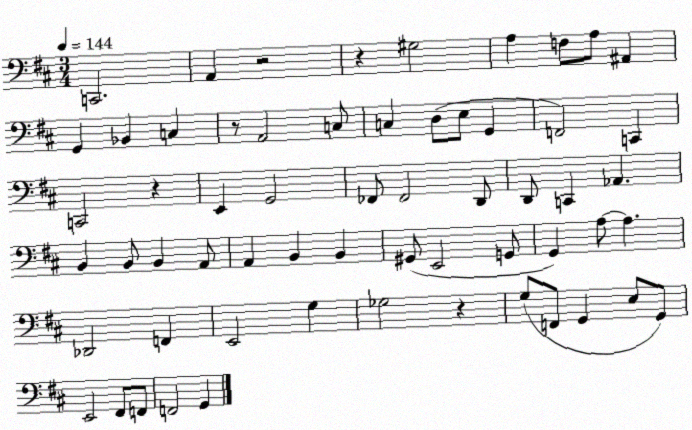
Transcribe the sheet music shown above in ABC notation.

X:1
T:
M:3/4
L:1/8
Q:1/4=144
K:D clef=bass
=C,,6 | A,,2 z4 | z2 ^G,4 | A,2 =F, A, ^A,,2 |
G,,2 _B,,2 =C,2 | z A,,4 =C, | =C,2 (D, E, G,,2 | =F,,4) =C,,2 |
=C,,4 z2 | E,,2 G,,4 | _F,, _F,,4 D,, | D,, =C,,2 _A,,3 |
B,,2 B,, B,,2 A,, | A,,2 B,,2 B,,2 | (^G,, E,,4 =G,, | G,,2) A,- A,3 |
_D,,4 =F,,2 | E,,4 G,2 | _G,4 z2 | (G, =F,, G,,2 E, G,,) |
E,,4 F,, =F,, | =F,,4 G,,2 |]